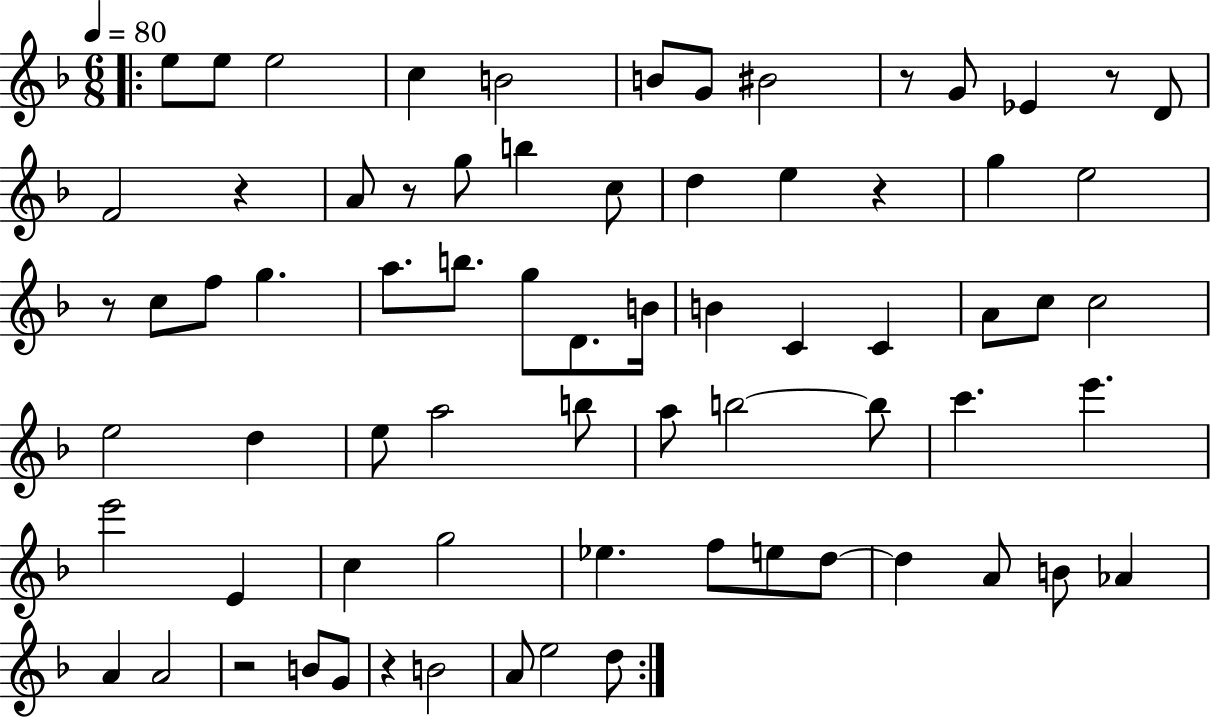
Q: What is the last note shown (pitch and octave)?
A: D5